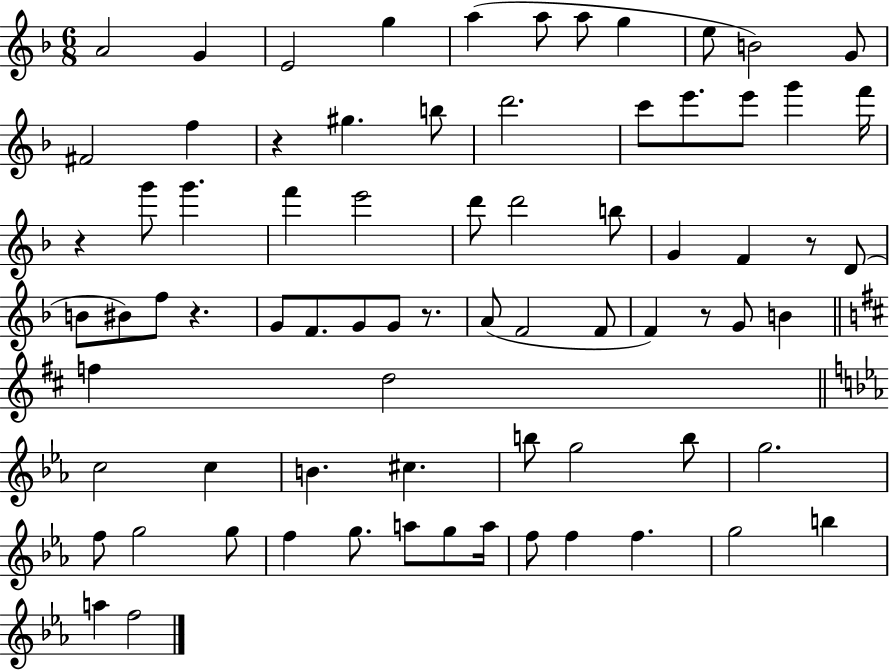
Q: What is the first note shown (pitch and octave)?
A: A4